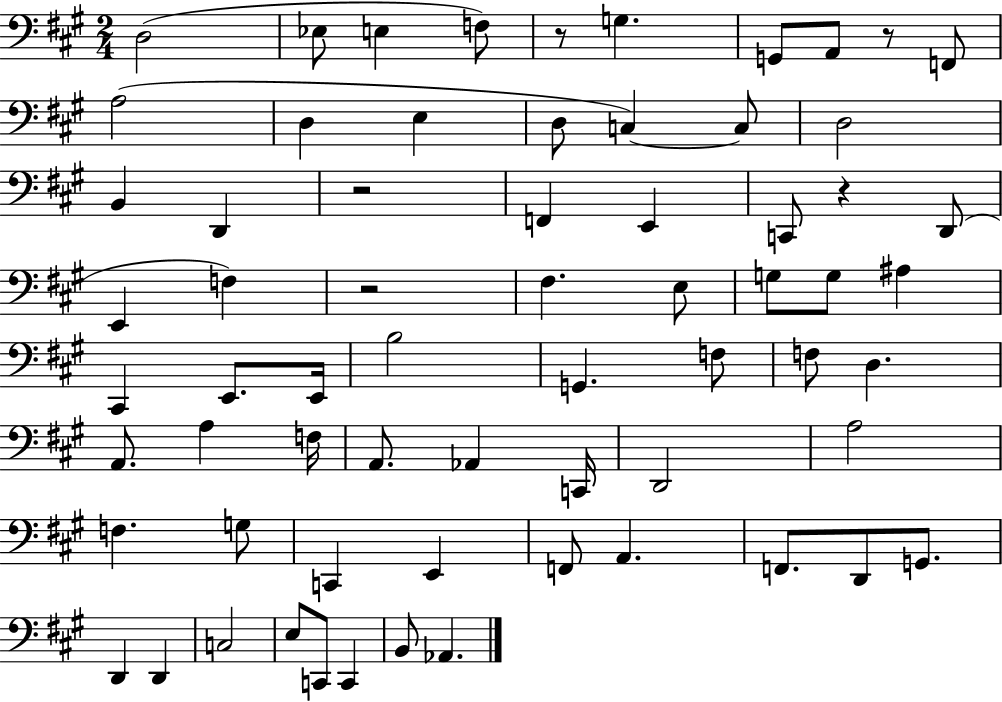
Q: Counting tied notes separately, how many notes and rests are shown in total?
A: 66